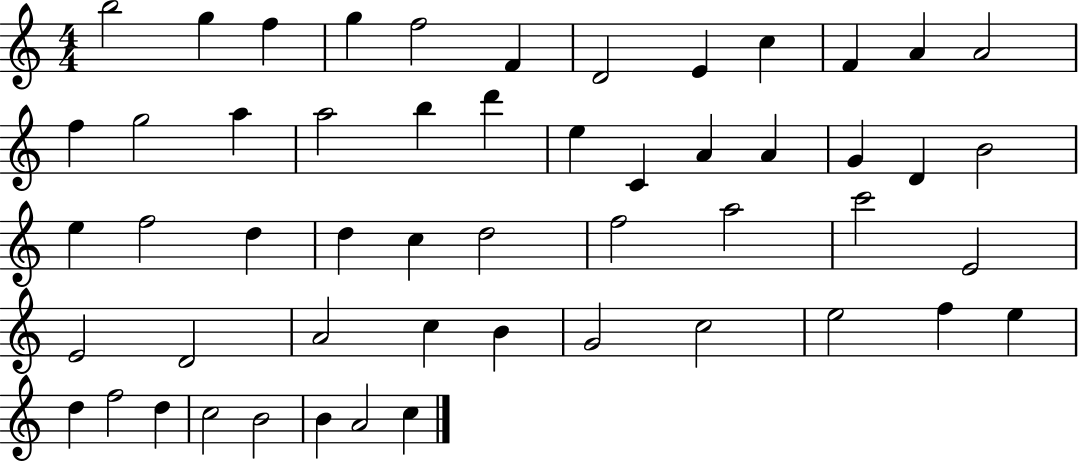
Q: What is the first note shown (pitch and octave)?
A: B5